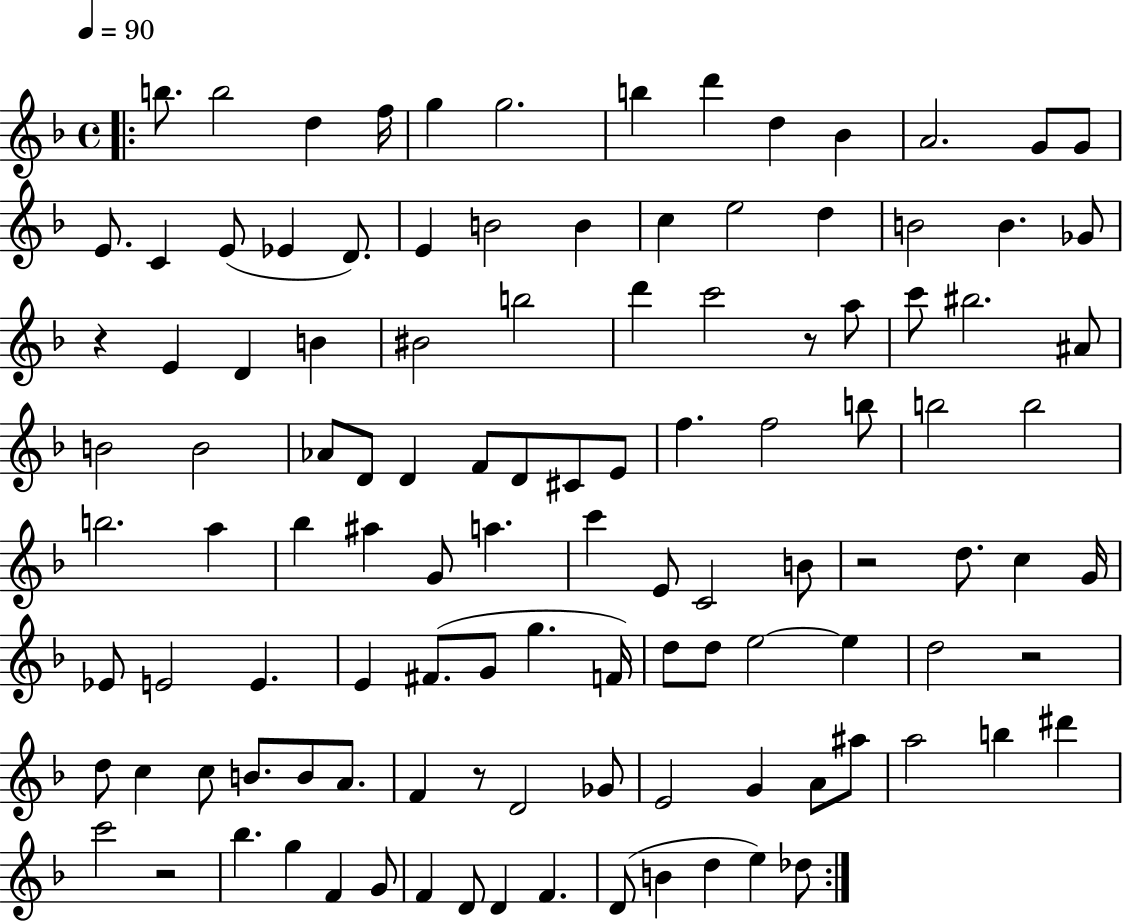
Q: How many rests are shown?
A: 6